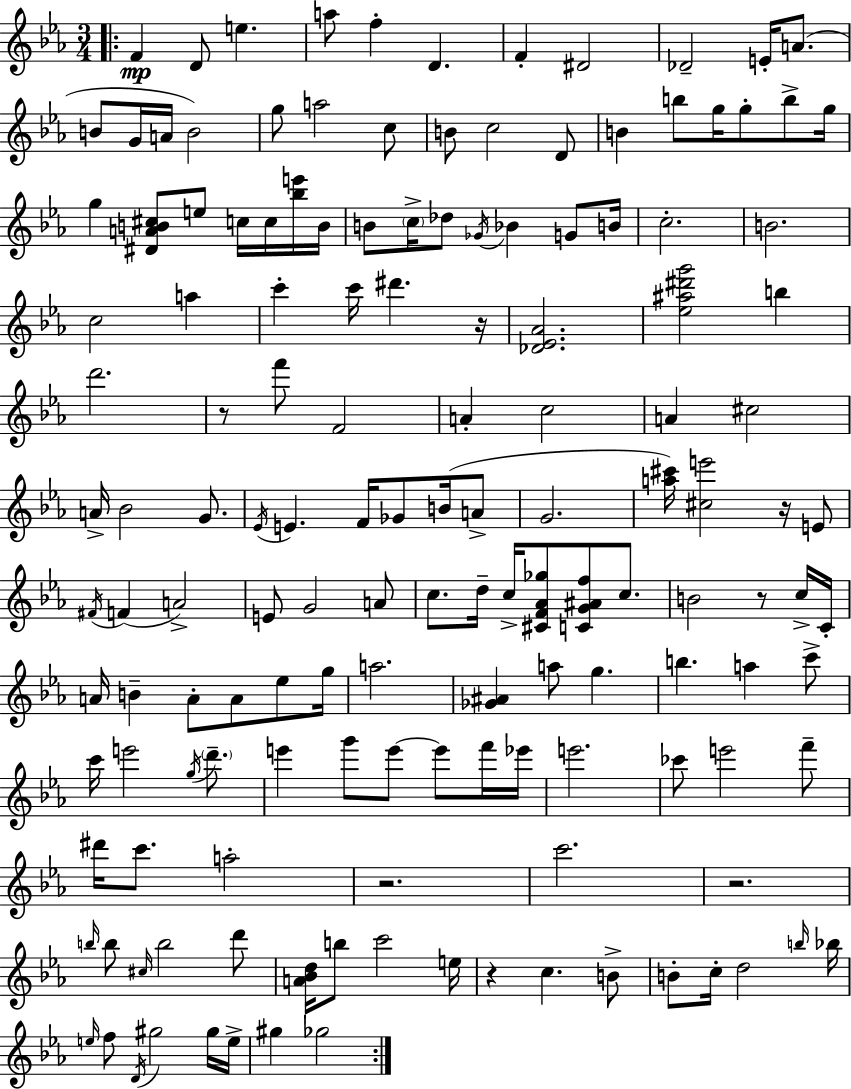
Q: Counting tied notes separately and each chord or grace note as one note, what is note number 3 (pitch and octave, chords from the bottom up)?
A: E5